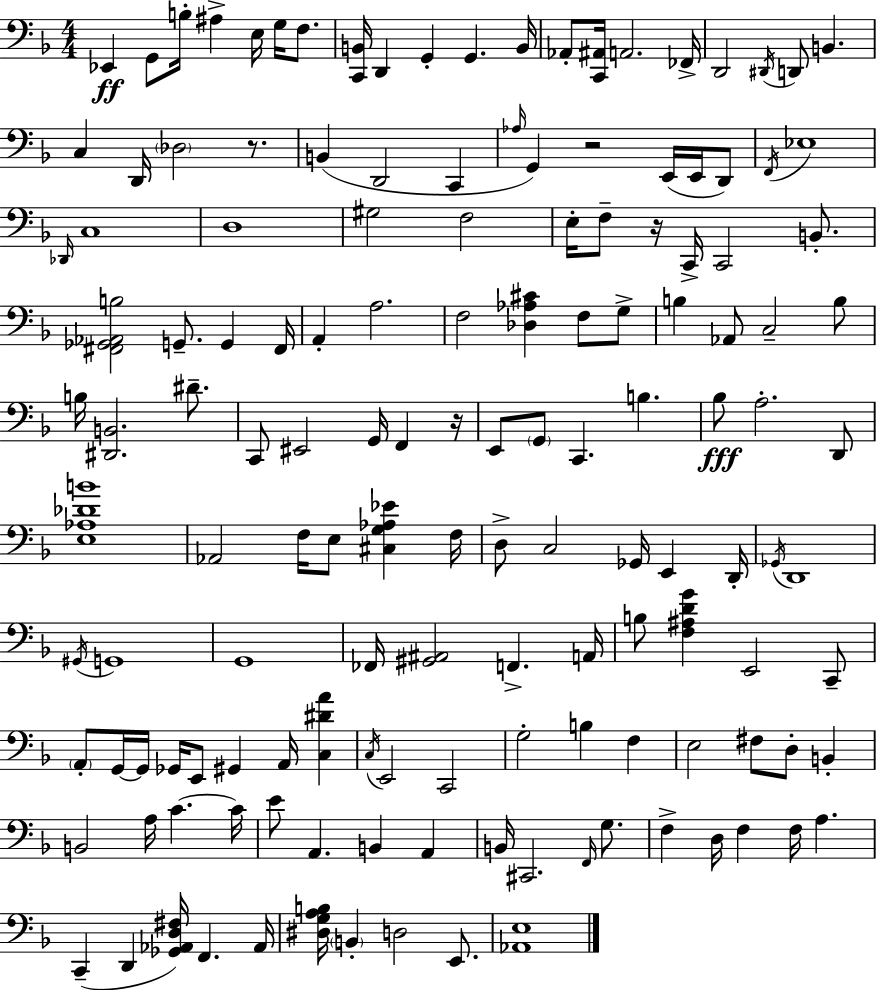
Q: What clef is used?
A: bass